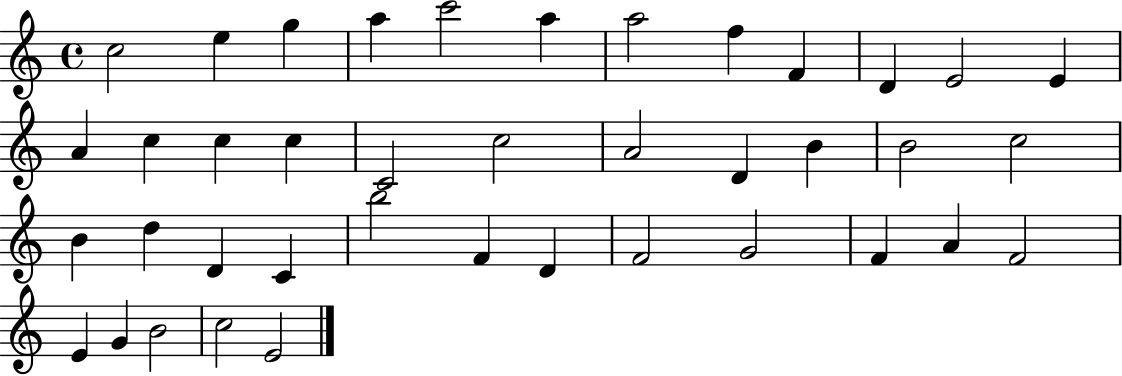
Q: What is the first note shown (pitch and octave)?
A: C5